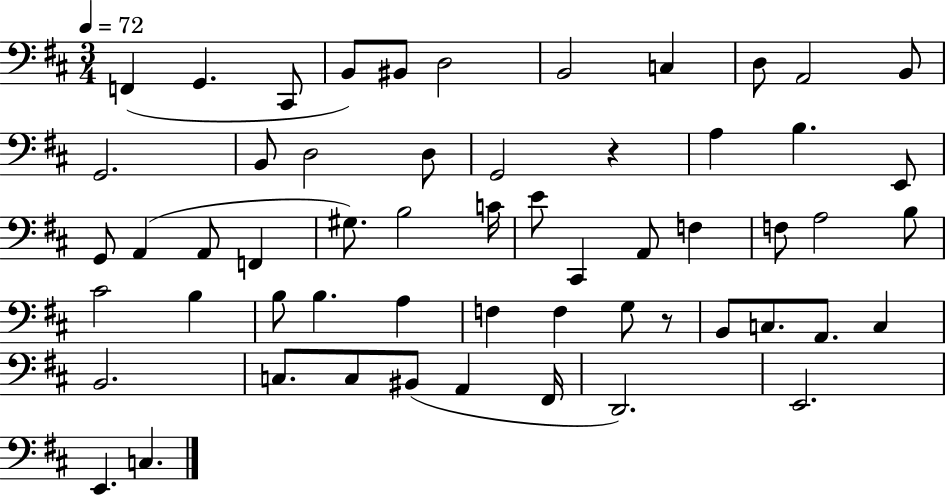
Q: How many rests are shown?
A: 2